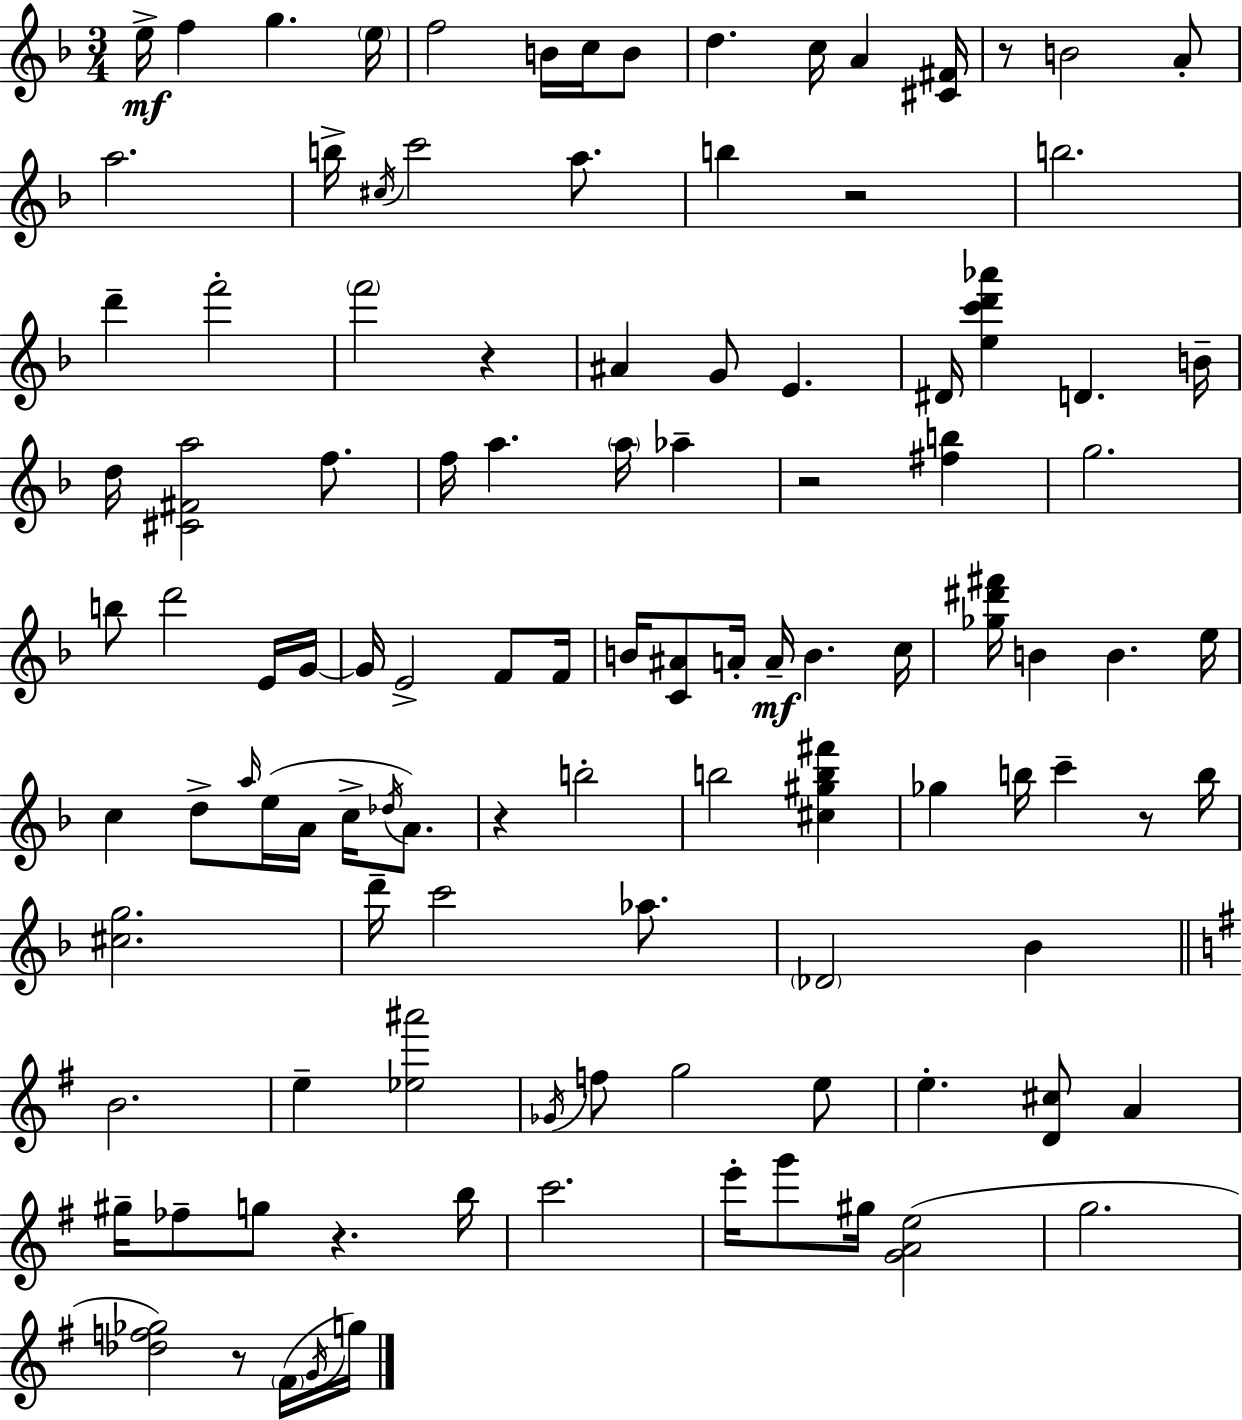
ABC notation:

X:1
T:
M:3/4
L:1/8
K:F
!mf!!accent!e/2 f2 g3 e/2 | f4 =B/2 c/2 =B | d3 c/2 A2 [^C^F]/2 | z =B4 .A |
a6 | !accent!=b/2 {/^c/2} =c'4 a3/2 | =b2 z4 | =b6 |
!tenuto!d'2 .f'4 | f'4 z2 | ^A2 G E3 | ^D/2 [ec'=d'_a']2 =D3 !tenuto!=B/2 |
d/2 [^C^Fa]4 =f3/2 | f/2 a3 a/2 !tenuto!_a2 | z4 [^f=b]2 | g6 |
=b d'4 E/2 G/2- | G/2 !accent!E4 F F/2 | =B/2 [C^A] .=A/2 !mf!!tenuto!=A/2 =B3 c/2 | [_g^d'^f']/2 =B2 =B3 e/2 |
c2 !accent!d {a/2} (e/2 A/2 !accent!c/2 {/_d/2} A3/2) | z2 .=b4 | =b4 [^c^g=b^f']2 | _g2 =b/2 !tenuto!c'2 z =b/2 |
[^cg]6 | !tenuto!d'/2 c'4 _a3/2 | _D4 B2 ||
K:Em
B6 | !tenuto!e2 [_e^a']4 | {/_G/2} =f =g4 e | .e3 [D^c] A2 |
!tenuto!^g/2 !tenuto!_f =g z3 b/2 | c'6 | .e'/2 g' ^g/2 ([=GAe]4 | g6 |
[_d=f_g]4) z (^F/2 {/=G/2} =g/2) |]